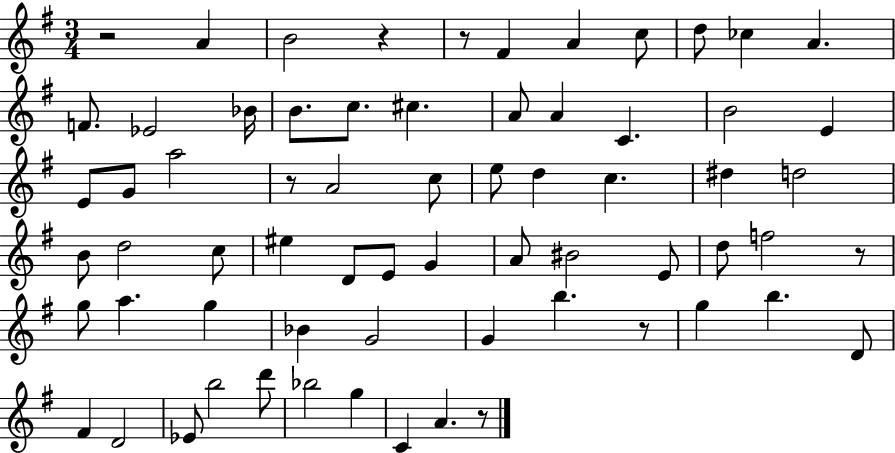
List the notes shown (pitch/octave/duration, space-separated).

R/h A4/q B4/h R/q R/e F#4/q A4/q C5/e D5/e Cb5/q A4/q. F4/e. Eb4/h Bb4/s B4/e. C5/e. C#5/q. A4/e A4/q C4/q. B4/h E4/q E4/e G4/e A5/h R/e A4/h C5/e E5/e D5/q C5/q. D#5/q D5/h B4/e D5/h C5/e E#5/q D4/e E4/e G4/q A4/e B#4/h E4/e D5/e F5/h R/e G5/e A5/q. G5/q Bb4/q G4/h G4/q B5/q. R/e G5/q B5/q. D4/e F#4/q D4/h Eb4/e B5/h D6/e Bb5/h G5/q C4/q A4/q. R/e